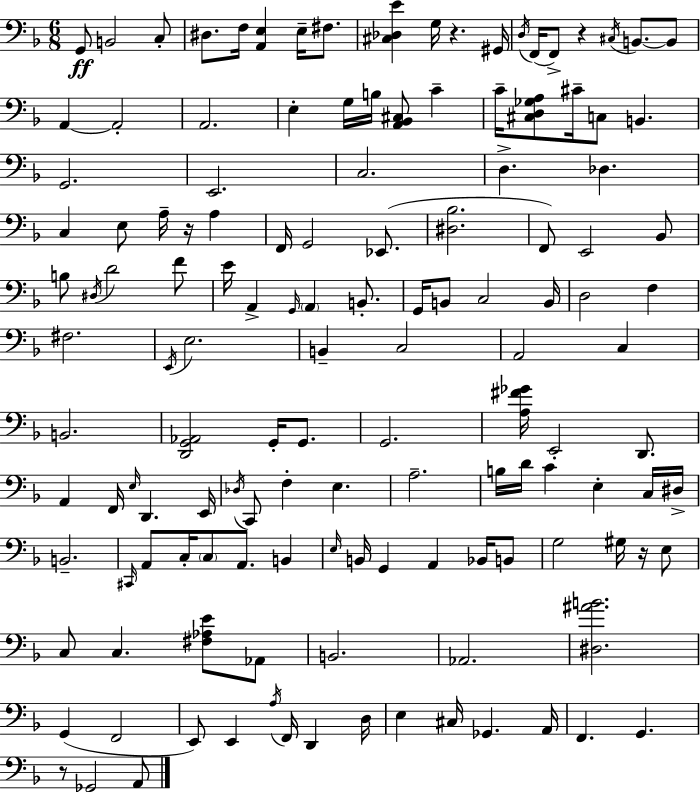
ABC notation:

X:1
T:
M:6/8
L:1/8
K:F clef=bass
!ff!G,, =B,,4 .C, | ^D,3/2 F,/2 [A,,E,]2 !tenuto!E,/2 ^F,3/2 | [^C,_D,E]2 G,/2 z3 ^G,,/2 | {/D,/2} (F,,/2 !accent!F,,) z2 {/^C,/2} =B,,3/2- =B,, |
A,,2- .A,,4 | A,,6 | .E,2 G,/2 =B,/2 [A,,_B,,^C,] !tenuto!=C2 | !tenuto!C/2 [^C,D,_G,A,] !tenuto!^C/2 =C, =B,,3 |
G,,6 | E,,6 | C,6 | !accent!D,3 _D,3 |
C,2 E, !tenuto!A,/2 z/2 A,2 | F,,/2 G,,4 (_E,,3/2 | [^D,B,]6 | F,,) E,,4 B,, |
=B, {/^D,/2} =D4 F | E/2 !accent!A,,2 {G,,/2} A,,2 .=B,,3/2 | G,,/2 =B,, C,4 =B,,/2 | D,4 F,2 |
^F,6 | {/E,,/2} E,6 | !tenuto!=B,,2 C,4 | A,,4 C,2 |
=B,,6 | [D,,G,,_A,,]4 .G,,/2 G,,3/2 | G,,6 | [A,^F_G]/2 .E,,4 D,,3/2 |
A,,2 F,,/2 {E,/2} D,,3 E,,/2 | {/_D,/2} C,, .F,2 E,3 | !tenuto!A,6 | =B,/2 D/2 C2 .E,2 C,/2 !accent!^D,/2 |
!tenuto!=B,,6 | {^C,,/2} A,, .=C,/2 =C, A,,3/2 =B,,2 | {E,/2} =B,,/2 G,,2 A,,2 _B,,/2 =B,, | G,4 ^G,/2 z/2 E, |
C, C,3 [^F,_A,E] _A,, | =B,,6 | _A,,6 | [^D,^A=B]6 |
(G,,2 F,,4 | E,,) E,,2 {/A,/2} F,,/2 D,,2 D,/2 | E,2 ^C,/2 _G,,3 A,,/2 | F,,3 G,,3 |
z _G,,4 A,, |]